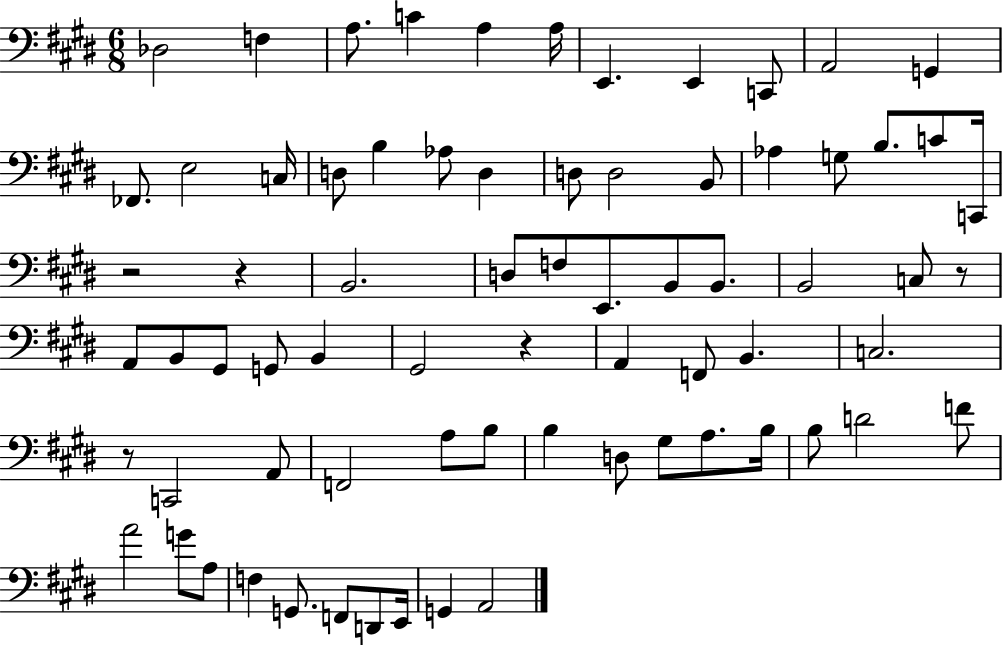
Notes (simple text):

Db3/h F3/q A3/e. C4/q A3/q A3/s E2/q. E2/q C2/e A2/h G2/q Fb2/e. E3/h C3/s D3/e B3/q Ab3/e D3/q D3/e D3/h B2/e Ab3/q G3/e B3/e. C4/e C2/s R/h R/q B2/h. D3/e F3/e E2/e. B2/e B2/e. B2/h C3/e R/e A2/e B2/e G#2/e G2/e B2/q G#2/h R/q A2/q F2/e B2/q. C3/h. R/e C2/h A2/e F2/h A3/e B3/e B3/q D3/e G#3/e A3/e. B3/s B3/e D4/h F4/e A4/h G4/e A3/e F3/q G2/e. F2/e D2/e E2/s G2/q A2/h